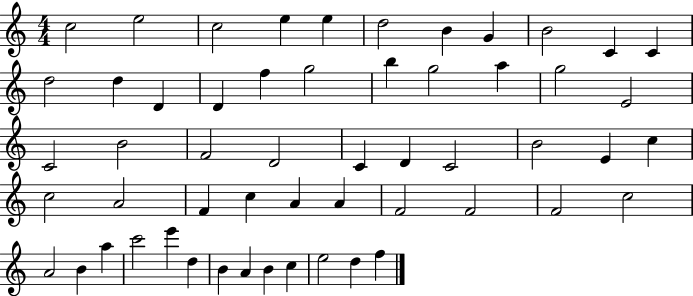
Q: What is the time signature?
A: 4/4